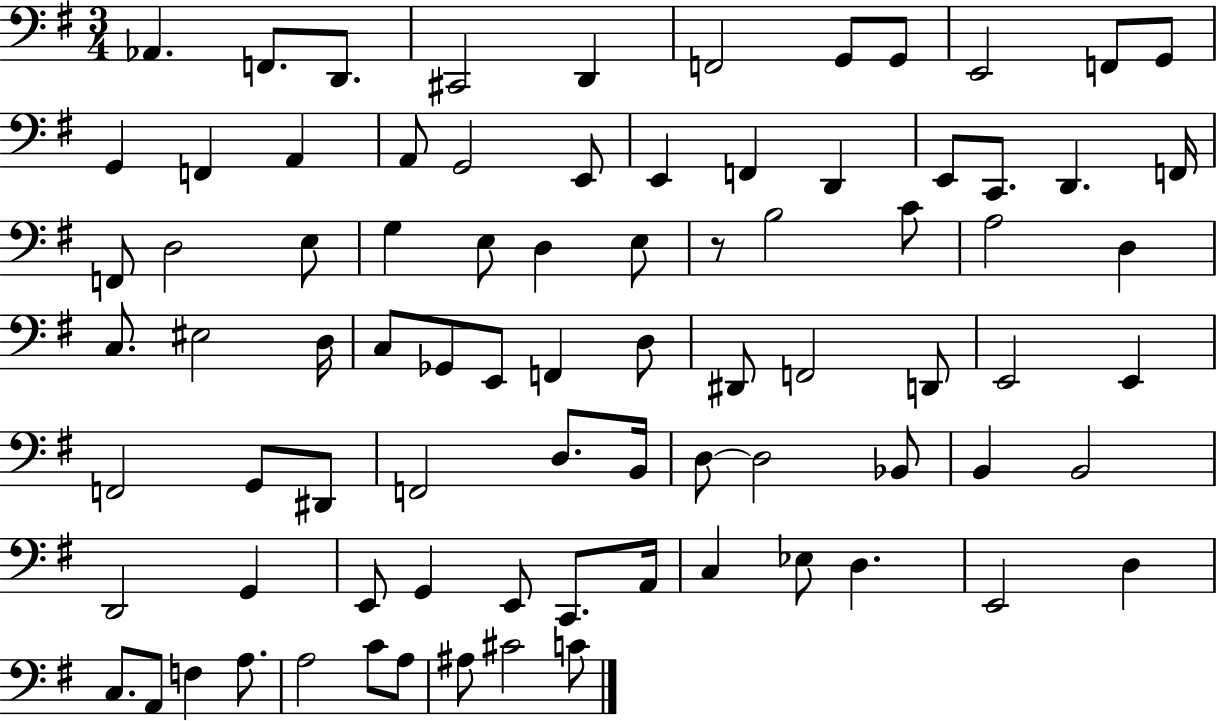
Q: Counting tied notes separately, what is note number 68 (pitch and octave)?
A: Eb3